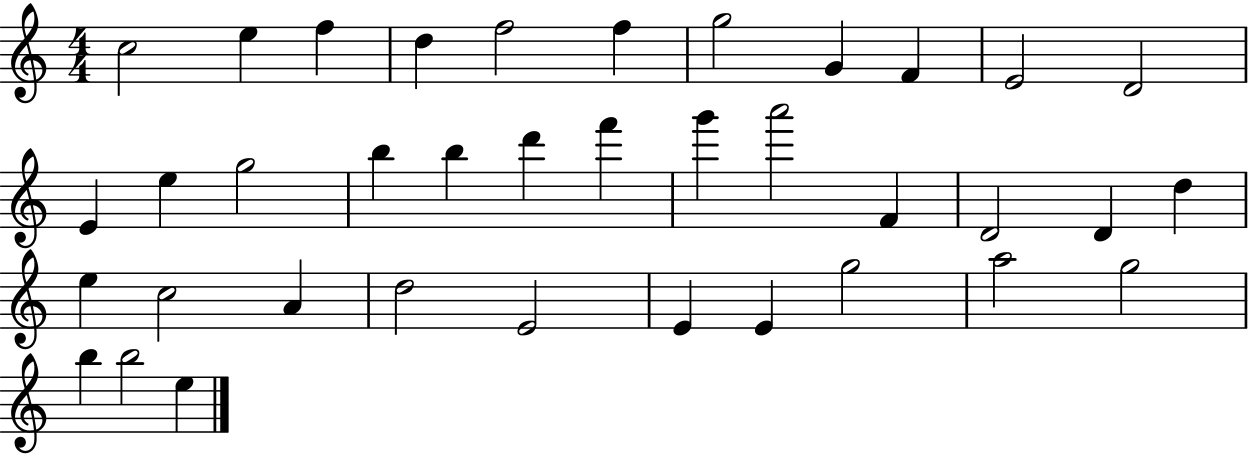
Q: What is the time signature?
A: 4/4